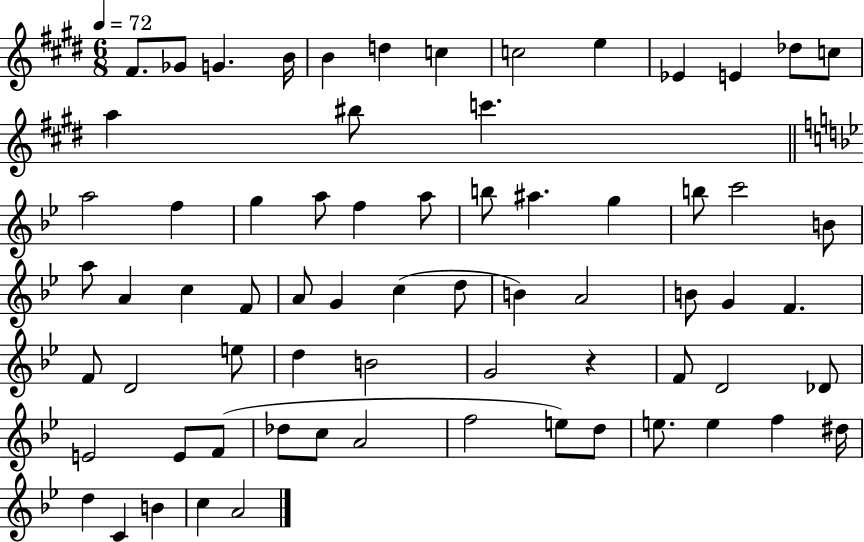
{
  \clef treble
  \numericTimeSignature
  \time 6/8
  \key e \major
  \tempo 4 = 72
  fis'8. ges'8 g'4. b'16 | b'4 d''4 c''4 | c''2 e''4 | ees'4 e'4 des''8 c''8 | \break a''4 bis''8 c'''4. | \bar "||" \break \key g \minor a''2 f''4 | g''4 a''8 f''4 a''8 | b''8 ais''4. g''4 | b''8 c'''2 b'8 | \break a''8 a'4 c''4 f'8 | a'8 g'4 c''4( d''8 | b'4) a'2 | b'8 g'4 f'4. | \break f'8 d'2 e''8 | d''4 b'2 | g'2 r4 | f'8 d'2 des'8 | \break e'2 e'8 f'8( | des''8 c''8 a'2 | f''2 e''8) d''8 | e''8. e''4 f''4 dis''16 | \break d''4 c'4 b'4 | c''4 a'2 | \bar "|."
}